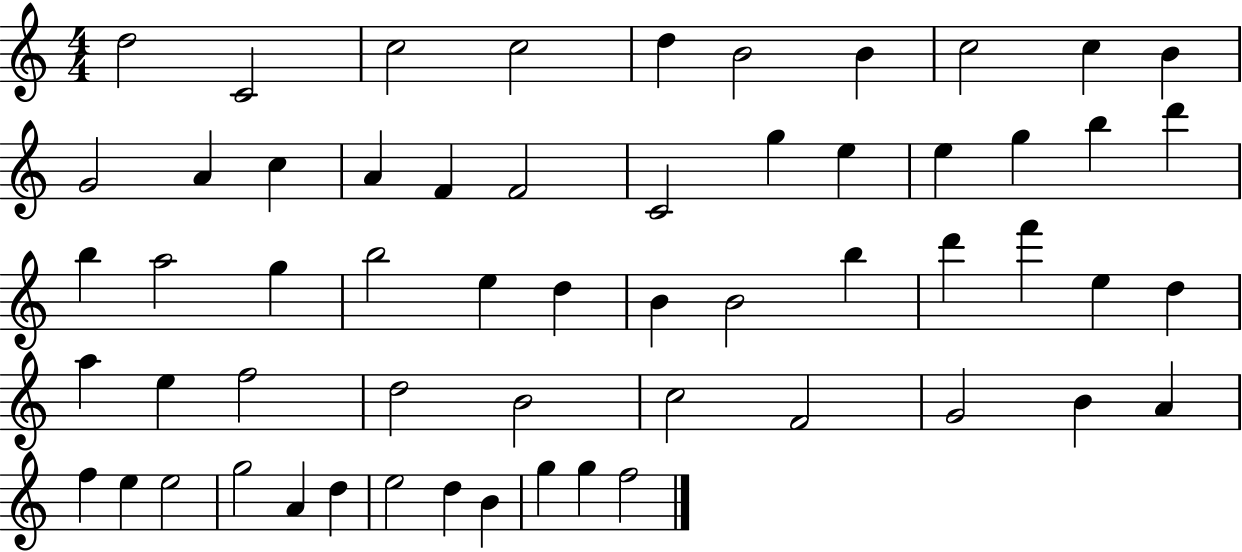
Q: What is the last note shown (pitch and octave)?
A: F5